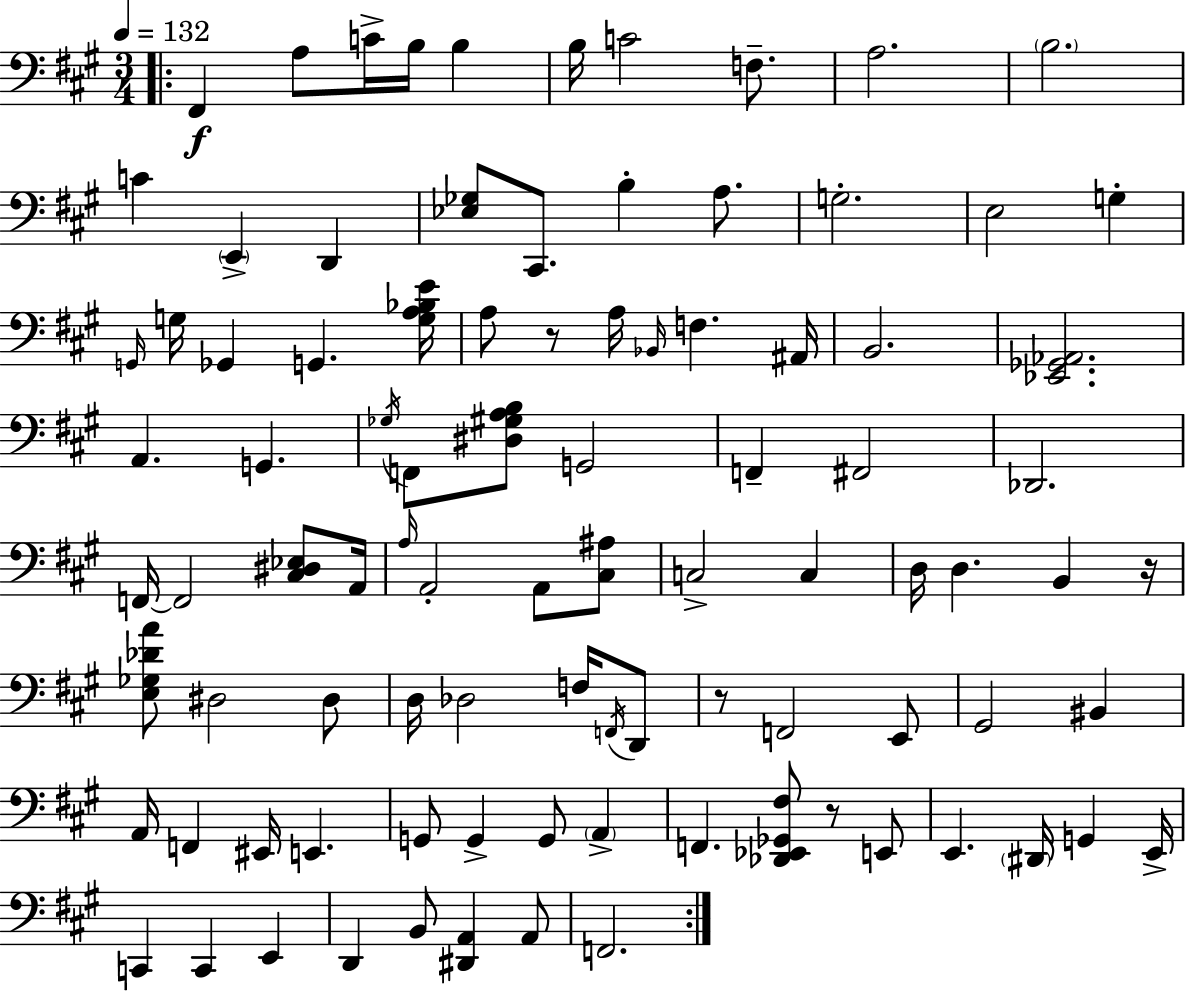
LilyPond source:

{
  \clef bass
  \numericTimeSignature
  \time 3/4
  \key a \major
  \tempo 4 = 132
  \repeat volta 2 { \bar ".|:" fis,4\f a8 c'16-> b16 b4 | b16 c'2 f8.-- | a2. | \parenthesize b2. | \break c'4 \parenthesize e,4-> d,4 | <ees ges>8 cis,8. b4-. a8. | g2.-. | e2 g4-. | \break \grace { g,16 } g16 ges,4 g,4. <g a bes e'>16 | a8 r8 a16 \grace { bes,16 } f4. ais,16 | b,2. | <ees, ges, aes,>2. | \break a,4. g,4. | \acciaccatura { ges16 } f,8 <dis gis a b>8 g,2 | f,4-- fis,2 | des,2. | \break f,16~ f,2 <cis dis ees>8 a,16 | \grace { a16 } a,2-. a,8 <cis ais>8 | c2-> c4 | d16 d4. b,4 r16 | \break <e ges des' a'>8 dis2 dis8 | d16 des2 f16 \acciaccatura { f,16 } d,8 | r8 f,2 e,8 | gis,2 bis,4 | \break a,16 f,4 eis,16 e,4. | g,8 g,4-> g,8 \parenthesize a,4-> | f,4. <des, ees, ges, fis>8 r8 e,8 | e,4. \parenthesize dis,16 g,4 e,16-> | \break c,4 c,4 e,4 | d,4 b,8 <dis, a,>4 a,8 | f,2. | }
}